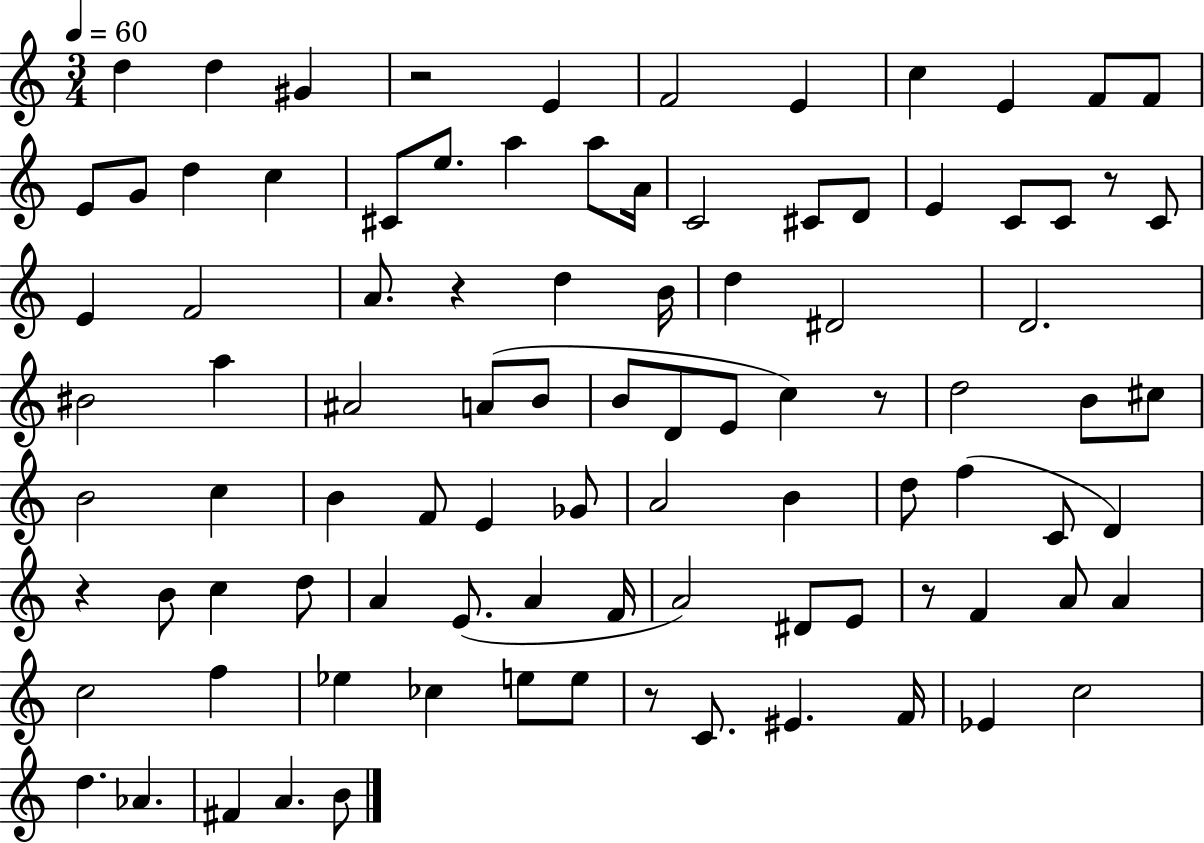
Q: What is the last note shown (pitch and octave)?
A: B4